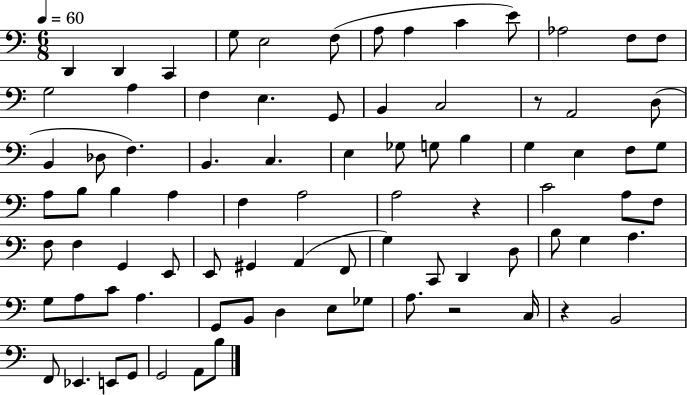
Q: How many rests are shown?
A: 4